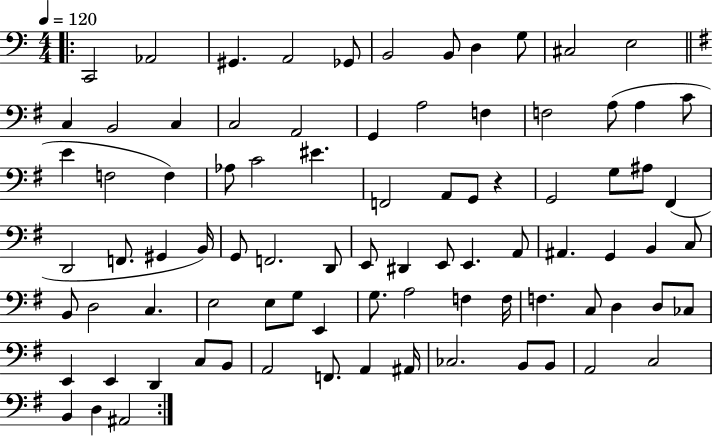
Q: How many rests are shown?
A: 1